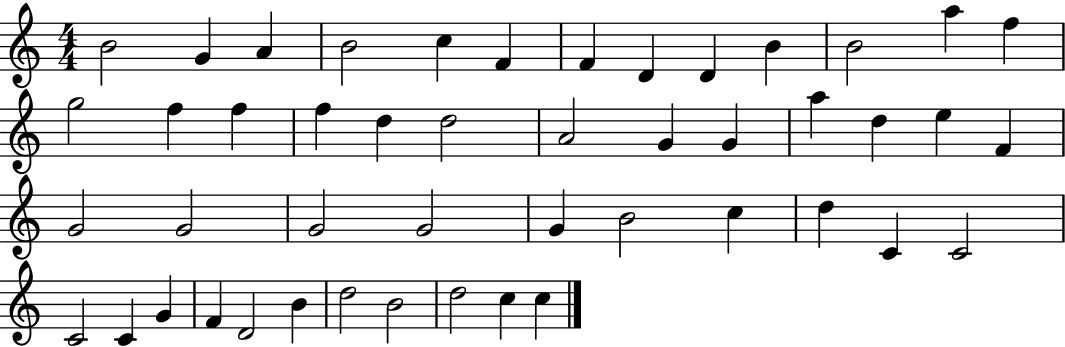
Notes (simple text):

B4/h G4/q A4/q B4/h C5/q F4/q F4/q D4/q D4/q B4/q B4/h A5/q F5/q G5/h F5/q F5/q F5/q D5/q D5/h A4/h G4/q G4/q A5/q D5/q E5/q F4/q G4/h G4/h G4/h G4/h G4/q B4/h C5/q D5/q C4/q C4/h C4/h C4/q G4/q F4/q D4/h B4/q D5/h B4/h D5/h C5/q C5/q